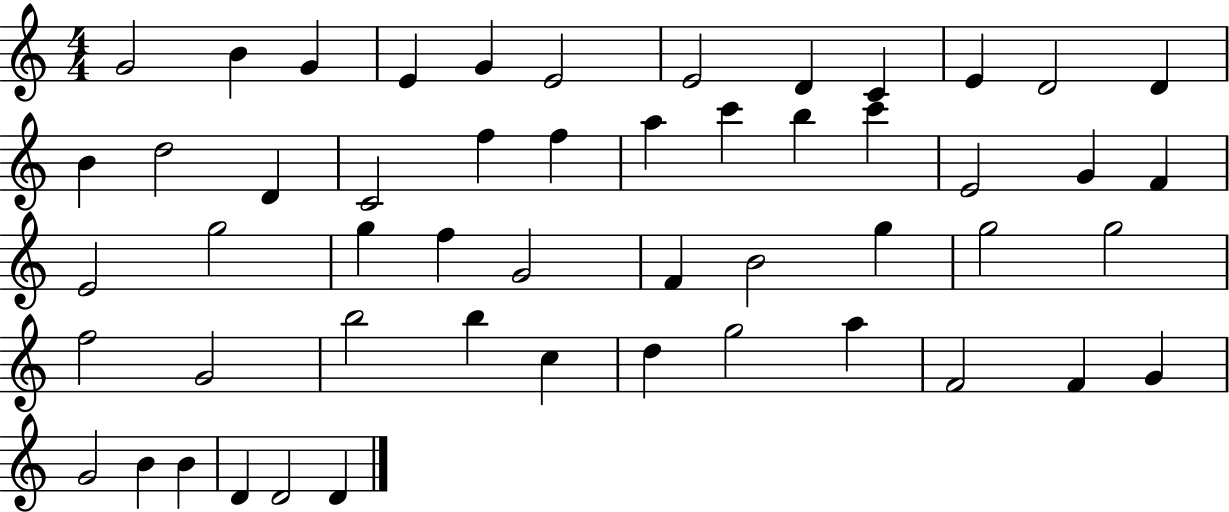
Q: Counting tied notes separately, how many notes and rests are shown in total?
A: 52